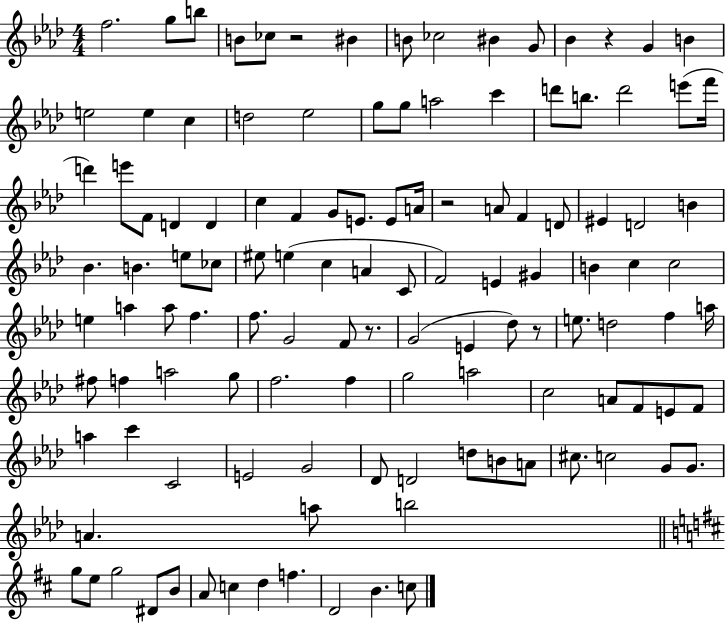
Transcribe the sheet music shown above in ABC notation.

X:1
T:
M:4/4
L:1/8
K:Ab
f6 g =b | =B _c z4 ^B2 | =B _c4 ^B2 G | B2 z2 G2 =B2 |
=e4 =e2 c2 | =d4 e4 | g g =a4 c'2 | =d' =b3/2 =d'4 (=e' f'/2 |
=d'2) =e' F =D2 =D2 | c2 F2 G =E3/2 =E =A/2 | z4 =A F2 =D | ^E2 =D4 =B2 |
B3 =B3 =e _c | ^e (=e2 c2 =A2 C | F4) =E2 ^G2 | =B2 c2 c4 |
=e2 =a2 =a f3 | f3/2 G4 F z3/2 | (G4 =E2 d) z | =e3/2 =d4 f2 =a/2 |
^f =f2 =a4 g | f6 f2 | g4 =a4 | c4 =A F =E F |
=a2 c'2 C4 | =E4 G4 | D =D4 =d =B =A | ^c3/2 =c4 G G3/2 |
=A3 =a =b4 ||
K:D
g e g4 ^D B | A =c2 d2 =f3 | D4 B3 =c |]